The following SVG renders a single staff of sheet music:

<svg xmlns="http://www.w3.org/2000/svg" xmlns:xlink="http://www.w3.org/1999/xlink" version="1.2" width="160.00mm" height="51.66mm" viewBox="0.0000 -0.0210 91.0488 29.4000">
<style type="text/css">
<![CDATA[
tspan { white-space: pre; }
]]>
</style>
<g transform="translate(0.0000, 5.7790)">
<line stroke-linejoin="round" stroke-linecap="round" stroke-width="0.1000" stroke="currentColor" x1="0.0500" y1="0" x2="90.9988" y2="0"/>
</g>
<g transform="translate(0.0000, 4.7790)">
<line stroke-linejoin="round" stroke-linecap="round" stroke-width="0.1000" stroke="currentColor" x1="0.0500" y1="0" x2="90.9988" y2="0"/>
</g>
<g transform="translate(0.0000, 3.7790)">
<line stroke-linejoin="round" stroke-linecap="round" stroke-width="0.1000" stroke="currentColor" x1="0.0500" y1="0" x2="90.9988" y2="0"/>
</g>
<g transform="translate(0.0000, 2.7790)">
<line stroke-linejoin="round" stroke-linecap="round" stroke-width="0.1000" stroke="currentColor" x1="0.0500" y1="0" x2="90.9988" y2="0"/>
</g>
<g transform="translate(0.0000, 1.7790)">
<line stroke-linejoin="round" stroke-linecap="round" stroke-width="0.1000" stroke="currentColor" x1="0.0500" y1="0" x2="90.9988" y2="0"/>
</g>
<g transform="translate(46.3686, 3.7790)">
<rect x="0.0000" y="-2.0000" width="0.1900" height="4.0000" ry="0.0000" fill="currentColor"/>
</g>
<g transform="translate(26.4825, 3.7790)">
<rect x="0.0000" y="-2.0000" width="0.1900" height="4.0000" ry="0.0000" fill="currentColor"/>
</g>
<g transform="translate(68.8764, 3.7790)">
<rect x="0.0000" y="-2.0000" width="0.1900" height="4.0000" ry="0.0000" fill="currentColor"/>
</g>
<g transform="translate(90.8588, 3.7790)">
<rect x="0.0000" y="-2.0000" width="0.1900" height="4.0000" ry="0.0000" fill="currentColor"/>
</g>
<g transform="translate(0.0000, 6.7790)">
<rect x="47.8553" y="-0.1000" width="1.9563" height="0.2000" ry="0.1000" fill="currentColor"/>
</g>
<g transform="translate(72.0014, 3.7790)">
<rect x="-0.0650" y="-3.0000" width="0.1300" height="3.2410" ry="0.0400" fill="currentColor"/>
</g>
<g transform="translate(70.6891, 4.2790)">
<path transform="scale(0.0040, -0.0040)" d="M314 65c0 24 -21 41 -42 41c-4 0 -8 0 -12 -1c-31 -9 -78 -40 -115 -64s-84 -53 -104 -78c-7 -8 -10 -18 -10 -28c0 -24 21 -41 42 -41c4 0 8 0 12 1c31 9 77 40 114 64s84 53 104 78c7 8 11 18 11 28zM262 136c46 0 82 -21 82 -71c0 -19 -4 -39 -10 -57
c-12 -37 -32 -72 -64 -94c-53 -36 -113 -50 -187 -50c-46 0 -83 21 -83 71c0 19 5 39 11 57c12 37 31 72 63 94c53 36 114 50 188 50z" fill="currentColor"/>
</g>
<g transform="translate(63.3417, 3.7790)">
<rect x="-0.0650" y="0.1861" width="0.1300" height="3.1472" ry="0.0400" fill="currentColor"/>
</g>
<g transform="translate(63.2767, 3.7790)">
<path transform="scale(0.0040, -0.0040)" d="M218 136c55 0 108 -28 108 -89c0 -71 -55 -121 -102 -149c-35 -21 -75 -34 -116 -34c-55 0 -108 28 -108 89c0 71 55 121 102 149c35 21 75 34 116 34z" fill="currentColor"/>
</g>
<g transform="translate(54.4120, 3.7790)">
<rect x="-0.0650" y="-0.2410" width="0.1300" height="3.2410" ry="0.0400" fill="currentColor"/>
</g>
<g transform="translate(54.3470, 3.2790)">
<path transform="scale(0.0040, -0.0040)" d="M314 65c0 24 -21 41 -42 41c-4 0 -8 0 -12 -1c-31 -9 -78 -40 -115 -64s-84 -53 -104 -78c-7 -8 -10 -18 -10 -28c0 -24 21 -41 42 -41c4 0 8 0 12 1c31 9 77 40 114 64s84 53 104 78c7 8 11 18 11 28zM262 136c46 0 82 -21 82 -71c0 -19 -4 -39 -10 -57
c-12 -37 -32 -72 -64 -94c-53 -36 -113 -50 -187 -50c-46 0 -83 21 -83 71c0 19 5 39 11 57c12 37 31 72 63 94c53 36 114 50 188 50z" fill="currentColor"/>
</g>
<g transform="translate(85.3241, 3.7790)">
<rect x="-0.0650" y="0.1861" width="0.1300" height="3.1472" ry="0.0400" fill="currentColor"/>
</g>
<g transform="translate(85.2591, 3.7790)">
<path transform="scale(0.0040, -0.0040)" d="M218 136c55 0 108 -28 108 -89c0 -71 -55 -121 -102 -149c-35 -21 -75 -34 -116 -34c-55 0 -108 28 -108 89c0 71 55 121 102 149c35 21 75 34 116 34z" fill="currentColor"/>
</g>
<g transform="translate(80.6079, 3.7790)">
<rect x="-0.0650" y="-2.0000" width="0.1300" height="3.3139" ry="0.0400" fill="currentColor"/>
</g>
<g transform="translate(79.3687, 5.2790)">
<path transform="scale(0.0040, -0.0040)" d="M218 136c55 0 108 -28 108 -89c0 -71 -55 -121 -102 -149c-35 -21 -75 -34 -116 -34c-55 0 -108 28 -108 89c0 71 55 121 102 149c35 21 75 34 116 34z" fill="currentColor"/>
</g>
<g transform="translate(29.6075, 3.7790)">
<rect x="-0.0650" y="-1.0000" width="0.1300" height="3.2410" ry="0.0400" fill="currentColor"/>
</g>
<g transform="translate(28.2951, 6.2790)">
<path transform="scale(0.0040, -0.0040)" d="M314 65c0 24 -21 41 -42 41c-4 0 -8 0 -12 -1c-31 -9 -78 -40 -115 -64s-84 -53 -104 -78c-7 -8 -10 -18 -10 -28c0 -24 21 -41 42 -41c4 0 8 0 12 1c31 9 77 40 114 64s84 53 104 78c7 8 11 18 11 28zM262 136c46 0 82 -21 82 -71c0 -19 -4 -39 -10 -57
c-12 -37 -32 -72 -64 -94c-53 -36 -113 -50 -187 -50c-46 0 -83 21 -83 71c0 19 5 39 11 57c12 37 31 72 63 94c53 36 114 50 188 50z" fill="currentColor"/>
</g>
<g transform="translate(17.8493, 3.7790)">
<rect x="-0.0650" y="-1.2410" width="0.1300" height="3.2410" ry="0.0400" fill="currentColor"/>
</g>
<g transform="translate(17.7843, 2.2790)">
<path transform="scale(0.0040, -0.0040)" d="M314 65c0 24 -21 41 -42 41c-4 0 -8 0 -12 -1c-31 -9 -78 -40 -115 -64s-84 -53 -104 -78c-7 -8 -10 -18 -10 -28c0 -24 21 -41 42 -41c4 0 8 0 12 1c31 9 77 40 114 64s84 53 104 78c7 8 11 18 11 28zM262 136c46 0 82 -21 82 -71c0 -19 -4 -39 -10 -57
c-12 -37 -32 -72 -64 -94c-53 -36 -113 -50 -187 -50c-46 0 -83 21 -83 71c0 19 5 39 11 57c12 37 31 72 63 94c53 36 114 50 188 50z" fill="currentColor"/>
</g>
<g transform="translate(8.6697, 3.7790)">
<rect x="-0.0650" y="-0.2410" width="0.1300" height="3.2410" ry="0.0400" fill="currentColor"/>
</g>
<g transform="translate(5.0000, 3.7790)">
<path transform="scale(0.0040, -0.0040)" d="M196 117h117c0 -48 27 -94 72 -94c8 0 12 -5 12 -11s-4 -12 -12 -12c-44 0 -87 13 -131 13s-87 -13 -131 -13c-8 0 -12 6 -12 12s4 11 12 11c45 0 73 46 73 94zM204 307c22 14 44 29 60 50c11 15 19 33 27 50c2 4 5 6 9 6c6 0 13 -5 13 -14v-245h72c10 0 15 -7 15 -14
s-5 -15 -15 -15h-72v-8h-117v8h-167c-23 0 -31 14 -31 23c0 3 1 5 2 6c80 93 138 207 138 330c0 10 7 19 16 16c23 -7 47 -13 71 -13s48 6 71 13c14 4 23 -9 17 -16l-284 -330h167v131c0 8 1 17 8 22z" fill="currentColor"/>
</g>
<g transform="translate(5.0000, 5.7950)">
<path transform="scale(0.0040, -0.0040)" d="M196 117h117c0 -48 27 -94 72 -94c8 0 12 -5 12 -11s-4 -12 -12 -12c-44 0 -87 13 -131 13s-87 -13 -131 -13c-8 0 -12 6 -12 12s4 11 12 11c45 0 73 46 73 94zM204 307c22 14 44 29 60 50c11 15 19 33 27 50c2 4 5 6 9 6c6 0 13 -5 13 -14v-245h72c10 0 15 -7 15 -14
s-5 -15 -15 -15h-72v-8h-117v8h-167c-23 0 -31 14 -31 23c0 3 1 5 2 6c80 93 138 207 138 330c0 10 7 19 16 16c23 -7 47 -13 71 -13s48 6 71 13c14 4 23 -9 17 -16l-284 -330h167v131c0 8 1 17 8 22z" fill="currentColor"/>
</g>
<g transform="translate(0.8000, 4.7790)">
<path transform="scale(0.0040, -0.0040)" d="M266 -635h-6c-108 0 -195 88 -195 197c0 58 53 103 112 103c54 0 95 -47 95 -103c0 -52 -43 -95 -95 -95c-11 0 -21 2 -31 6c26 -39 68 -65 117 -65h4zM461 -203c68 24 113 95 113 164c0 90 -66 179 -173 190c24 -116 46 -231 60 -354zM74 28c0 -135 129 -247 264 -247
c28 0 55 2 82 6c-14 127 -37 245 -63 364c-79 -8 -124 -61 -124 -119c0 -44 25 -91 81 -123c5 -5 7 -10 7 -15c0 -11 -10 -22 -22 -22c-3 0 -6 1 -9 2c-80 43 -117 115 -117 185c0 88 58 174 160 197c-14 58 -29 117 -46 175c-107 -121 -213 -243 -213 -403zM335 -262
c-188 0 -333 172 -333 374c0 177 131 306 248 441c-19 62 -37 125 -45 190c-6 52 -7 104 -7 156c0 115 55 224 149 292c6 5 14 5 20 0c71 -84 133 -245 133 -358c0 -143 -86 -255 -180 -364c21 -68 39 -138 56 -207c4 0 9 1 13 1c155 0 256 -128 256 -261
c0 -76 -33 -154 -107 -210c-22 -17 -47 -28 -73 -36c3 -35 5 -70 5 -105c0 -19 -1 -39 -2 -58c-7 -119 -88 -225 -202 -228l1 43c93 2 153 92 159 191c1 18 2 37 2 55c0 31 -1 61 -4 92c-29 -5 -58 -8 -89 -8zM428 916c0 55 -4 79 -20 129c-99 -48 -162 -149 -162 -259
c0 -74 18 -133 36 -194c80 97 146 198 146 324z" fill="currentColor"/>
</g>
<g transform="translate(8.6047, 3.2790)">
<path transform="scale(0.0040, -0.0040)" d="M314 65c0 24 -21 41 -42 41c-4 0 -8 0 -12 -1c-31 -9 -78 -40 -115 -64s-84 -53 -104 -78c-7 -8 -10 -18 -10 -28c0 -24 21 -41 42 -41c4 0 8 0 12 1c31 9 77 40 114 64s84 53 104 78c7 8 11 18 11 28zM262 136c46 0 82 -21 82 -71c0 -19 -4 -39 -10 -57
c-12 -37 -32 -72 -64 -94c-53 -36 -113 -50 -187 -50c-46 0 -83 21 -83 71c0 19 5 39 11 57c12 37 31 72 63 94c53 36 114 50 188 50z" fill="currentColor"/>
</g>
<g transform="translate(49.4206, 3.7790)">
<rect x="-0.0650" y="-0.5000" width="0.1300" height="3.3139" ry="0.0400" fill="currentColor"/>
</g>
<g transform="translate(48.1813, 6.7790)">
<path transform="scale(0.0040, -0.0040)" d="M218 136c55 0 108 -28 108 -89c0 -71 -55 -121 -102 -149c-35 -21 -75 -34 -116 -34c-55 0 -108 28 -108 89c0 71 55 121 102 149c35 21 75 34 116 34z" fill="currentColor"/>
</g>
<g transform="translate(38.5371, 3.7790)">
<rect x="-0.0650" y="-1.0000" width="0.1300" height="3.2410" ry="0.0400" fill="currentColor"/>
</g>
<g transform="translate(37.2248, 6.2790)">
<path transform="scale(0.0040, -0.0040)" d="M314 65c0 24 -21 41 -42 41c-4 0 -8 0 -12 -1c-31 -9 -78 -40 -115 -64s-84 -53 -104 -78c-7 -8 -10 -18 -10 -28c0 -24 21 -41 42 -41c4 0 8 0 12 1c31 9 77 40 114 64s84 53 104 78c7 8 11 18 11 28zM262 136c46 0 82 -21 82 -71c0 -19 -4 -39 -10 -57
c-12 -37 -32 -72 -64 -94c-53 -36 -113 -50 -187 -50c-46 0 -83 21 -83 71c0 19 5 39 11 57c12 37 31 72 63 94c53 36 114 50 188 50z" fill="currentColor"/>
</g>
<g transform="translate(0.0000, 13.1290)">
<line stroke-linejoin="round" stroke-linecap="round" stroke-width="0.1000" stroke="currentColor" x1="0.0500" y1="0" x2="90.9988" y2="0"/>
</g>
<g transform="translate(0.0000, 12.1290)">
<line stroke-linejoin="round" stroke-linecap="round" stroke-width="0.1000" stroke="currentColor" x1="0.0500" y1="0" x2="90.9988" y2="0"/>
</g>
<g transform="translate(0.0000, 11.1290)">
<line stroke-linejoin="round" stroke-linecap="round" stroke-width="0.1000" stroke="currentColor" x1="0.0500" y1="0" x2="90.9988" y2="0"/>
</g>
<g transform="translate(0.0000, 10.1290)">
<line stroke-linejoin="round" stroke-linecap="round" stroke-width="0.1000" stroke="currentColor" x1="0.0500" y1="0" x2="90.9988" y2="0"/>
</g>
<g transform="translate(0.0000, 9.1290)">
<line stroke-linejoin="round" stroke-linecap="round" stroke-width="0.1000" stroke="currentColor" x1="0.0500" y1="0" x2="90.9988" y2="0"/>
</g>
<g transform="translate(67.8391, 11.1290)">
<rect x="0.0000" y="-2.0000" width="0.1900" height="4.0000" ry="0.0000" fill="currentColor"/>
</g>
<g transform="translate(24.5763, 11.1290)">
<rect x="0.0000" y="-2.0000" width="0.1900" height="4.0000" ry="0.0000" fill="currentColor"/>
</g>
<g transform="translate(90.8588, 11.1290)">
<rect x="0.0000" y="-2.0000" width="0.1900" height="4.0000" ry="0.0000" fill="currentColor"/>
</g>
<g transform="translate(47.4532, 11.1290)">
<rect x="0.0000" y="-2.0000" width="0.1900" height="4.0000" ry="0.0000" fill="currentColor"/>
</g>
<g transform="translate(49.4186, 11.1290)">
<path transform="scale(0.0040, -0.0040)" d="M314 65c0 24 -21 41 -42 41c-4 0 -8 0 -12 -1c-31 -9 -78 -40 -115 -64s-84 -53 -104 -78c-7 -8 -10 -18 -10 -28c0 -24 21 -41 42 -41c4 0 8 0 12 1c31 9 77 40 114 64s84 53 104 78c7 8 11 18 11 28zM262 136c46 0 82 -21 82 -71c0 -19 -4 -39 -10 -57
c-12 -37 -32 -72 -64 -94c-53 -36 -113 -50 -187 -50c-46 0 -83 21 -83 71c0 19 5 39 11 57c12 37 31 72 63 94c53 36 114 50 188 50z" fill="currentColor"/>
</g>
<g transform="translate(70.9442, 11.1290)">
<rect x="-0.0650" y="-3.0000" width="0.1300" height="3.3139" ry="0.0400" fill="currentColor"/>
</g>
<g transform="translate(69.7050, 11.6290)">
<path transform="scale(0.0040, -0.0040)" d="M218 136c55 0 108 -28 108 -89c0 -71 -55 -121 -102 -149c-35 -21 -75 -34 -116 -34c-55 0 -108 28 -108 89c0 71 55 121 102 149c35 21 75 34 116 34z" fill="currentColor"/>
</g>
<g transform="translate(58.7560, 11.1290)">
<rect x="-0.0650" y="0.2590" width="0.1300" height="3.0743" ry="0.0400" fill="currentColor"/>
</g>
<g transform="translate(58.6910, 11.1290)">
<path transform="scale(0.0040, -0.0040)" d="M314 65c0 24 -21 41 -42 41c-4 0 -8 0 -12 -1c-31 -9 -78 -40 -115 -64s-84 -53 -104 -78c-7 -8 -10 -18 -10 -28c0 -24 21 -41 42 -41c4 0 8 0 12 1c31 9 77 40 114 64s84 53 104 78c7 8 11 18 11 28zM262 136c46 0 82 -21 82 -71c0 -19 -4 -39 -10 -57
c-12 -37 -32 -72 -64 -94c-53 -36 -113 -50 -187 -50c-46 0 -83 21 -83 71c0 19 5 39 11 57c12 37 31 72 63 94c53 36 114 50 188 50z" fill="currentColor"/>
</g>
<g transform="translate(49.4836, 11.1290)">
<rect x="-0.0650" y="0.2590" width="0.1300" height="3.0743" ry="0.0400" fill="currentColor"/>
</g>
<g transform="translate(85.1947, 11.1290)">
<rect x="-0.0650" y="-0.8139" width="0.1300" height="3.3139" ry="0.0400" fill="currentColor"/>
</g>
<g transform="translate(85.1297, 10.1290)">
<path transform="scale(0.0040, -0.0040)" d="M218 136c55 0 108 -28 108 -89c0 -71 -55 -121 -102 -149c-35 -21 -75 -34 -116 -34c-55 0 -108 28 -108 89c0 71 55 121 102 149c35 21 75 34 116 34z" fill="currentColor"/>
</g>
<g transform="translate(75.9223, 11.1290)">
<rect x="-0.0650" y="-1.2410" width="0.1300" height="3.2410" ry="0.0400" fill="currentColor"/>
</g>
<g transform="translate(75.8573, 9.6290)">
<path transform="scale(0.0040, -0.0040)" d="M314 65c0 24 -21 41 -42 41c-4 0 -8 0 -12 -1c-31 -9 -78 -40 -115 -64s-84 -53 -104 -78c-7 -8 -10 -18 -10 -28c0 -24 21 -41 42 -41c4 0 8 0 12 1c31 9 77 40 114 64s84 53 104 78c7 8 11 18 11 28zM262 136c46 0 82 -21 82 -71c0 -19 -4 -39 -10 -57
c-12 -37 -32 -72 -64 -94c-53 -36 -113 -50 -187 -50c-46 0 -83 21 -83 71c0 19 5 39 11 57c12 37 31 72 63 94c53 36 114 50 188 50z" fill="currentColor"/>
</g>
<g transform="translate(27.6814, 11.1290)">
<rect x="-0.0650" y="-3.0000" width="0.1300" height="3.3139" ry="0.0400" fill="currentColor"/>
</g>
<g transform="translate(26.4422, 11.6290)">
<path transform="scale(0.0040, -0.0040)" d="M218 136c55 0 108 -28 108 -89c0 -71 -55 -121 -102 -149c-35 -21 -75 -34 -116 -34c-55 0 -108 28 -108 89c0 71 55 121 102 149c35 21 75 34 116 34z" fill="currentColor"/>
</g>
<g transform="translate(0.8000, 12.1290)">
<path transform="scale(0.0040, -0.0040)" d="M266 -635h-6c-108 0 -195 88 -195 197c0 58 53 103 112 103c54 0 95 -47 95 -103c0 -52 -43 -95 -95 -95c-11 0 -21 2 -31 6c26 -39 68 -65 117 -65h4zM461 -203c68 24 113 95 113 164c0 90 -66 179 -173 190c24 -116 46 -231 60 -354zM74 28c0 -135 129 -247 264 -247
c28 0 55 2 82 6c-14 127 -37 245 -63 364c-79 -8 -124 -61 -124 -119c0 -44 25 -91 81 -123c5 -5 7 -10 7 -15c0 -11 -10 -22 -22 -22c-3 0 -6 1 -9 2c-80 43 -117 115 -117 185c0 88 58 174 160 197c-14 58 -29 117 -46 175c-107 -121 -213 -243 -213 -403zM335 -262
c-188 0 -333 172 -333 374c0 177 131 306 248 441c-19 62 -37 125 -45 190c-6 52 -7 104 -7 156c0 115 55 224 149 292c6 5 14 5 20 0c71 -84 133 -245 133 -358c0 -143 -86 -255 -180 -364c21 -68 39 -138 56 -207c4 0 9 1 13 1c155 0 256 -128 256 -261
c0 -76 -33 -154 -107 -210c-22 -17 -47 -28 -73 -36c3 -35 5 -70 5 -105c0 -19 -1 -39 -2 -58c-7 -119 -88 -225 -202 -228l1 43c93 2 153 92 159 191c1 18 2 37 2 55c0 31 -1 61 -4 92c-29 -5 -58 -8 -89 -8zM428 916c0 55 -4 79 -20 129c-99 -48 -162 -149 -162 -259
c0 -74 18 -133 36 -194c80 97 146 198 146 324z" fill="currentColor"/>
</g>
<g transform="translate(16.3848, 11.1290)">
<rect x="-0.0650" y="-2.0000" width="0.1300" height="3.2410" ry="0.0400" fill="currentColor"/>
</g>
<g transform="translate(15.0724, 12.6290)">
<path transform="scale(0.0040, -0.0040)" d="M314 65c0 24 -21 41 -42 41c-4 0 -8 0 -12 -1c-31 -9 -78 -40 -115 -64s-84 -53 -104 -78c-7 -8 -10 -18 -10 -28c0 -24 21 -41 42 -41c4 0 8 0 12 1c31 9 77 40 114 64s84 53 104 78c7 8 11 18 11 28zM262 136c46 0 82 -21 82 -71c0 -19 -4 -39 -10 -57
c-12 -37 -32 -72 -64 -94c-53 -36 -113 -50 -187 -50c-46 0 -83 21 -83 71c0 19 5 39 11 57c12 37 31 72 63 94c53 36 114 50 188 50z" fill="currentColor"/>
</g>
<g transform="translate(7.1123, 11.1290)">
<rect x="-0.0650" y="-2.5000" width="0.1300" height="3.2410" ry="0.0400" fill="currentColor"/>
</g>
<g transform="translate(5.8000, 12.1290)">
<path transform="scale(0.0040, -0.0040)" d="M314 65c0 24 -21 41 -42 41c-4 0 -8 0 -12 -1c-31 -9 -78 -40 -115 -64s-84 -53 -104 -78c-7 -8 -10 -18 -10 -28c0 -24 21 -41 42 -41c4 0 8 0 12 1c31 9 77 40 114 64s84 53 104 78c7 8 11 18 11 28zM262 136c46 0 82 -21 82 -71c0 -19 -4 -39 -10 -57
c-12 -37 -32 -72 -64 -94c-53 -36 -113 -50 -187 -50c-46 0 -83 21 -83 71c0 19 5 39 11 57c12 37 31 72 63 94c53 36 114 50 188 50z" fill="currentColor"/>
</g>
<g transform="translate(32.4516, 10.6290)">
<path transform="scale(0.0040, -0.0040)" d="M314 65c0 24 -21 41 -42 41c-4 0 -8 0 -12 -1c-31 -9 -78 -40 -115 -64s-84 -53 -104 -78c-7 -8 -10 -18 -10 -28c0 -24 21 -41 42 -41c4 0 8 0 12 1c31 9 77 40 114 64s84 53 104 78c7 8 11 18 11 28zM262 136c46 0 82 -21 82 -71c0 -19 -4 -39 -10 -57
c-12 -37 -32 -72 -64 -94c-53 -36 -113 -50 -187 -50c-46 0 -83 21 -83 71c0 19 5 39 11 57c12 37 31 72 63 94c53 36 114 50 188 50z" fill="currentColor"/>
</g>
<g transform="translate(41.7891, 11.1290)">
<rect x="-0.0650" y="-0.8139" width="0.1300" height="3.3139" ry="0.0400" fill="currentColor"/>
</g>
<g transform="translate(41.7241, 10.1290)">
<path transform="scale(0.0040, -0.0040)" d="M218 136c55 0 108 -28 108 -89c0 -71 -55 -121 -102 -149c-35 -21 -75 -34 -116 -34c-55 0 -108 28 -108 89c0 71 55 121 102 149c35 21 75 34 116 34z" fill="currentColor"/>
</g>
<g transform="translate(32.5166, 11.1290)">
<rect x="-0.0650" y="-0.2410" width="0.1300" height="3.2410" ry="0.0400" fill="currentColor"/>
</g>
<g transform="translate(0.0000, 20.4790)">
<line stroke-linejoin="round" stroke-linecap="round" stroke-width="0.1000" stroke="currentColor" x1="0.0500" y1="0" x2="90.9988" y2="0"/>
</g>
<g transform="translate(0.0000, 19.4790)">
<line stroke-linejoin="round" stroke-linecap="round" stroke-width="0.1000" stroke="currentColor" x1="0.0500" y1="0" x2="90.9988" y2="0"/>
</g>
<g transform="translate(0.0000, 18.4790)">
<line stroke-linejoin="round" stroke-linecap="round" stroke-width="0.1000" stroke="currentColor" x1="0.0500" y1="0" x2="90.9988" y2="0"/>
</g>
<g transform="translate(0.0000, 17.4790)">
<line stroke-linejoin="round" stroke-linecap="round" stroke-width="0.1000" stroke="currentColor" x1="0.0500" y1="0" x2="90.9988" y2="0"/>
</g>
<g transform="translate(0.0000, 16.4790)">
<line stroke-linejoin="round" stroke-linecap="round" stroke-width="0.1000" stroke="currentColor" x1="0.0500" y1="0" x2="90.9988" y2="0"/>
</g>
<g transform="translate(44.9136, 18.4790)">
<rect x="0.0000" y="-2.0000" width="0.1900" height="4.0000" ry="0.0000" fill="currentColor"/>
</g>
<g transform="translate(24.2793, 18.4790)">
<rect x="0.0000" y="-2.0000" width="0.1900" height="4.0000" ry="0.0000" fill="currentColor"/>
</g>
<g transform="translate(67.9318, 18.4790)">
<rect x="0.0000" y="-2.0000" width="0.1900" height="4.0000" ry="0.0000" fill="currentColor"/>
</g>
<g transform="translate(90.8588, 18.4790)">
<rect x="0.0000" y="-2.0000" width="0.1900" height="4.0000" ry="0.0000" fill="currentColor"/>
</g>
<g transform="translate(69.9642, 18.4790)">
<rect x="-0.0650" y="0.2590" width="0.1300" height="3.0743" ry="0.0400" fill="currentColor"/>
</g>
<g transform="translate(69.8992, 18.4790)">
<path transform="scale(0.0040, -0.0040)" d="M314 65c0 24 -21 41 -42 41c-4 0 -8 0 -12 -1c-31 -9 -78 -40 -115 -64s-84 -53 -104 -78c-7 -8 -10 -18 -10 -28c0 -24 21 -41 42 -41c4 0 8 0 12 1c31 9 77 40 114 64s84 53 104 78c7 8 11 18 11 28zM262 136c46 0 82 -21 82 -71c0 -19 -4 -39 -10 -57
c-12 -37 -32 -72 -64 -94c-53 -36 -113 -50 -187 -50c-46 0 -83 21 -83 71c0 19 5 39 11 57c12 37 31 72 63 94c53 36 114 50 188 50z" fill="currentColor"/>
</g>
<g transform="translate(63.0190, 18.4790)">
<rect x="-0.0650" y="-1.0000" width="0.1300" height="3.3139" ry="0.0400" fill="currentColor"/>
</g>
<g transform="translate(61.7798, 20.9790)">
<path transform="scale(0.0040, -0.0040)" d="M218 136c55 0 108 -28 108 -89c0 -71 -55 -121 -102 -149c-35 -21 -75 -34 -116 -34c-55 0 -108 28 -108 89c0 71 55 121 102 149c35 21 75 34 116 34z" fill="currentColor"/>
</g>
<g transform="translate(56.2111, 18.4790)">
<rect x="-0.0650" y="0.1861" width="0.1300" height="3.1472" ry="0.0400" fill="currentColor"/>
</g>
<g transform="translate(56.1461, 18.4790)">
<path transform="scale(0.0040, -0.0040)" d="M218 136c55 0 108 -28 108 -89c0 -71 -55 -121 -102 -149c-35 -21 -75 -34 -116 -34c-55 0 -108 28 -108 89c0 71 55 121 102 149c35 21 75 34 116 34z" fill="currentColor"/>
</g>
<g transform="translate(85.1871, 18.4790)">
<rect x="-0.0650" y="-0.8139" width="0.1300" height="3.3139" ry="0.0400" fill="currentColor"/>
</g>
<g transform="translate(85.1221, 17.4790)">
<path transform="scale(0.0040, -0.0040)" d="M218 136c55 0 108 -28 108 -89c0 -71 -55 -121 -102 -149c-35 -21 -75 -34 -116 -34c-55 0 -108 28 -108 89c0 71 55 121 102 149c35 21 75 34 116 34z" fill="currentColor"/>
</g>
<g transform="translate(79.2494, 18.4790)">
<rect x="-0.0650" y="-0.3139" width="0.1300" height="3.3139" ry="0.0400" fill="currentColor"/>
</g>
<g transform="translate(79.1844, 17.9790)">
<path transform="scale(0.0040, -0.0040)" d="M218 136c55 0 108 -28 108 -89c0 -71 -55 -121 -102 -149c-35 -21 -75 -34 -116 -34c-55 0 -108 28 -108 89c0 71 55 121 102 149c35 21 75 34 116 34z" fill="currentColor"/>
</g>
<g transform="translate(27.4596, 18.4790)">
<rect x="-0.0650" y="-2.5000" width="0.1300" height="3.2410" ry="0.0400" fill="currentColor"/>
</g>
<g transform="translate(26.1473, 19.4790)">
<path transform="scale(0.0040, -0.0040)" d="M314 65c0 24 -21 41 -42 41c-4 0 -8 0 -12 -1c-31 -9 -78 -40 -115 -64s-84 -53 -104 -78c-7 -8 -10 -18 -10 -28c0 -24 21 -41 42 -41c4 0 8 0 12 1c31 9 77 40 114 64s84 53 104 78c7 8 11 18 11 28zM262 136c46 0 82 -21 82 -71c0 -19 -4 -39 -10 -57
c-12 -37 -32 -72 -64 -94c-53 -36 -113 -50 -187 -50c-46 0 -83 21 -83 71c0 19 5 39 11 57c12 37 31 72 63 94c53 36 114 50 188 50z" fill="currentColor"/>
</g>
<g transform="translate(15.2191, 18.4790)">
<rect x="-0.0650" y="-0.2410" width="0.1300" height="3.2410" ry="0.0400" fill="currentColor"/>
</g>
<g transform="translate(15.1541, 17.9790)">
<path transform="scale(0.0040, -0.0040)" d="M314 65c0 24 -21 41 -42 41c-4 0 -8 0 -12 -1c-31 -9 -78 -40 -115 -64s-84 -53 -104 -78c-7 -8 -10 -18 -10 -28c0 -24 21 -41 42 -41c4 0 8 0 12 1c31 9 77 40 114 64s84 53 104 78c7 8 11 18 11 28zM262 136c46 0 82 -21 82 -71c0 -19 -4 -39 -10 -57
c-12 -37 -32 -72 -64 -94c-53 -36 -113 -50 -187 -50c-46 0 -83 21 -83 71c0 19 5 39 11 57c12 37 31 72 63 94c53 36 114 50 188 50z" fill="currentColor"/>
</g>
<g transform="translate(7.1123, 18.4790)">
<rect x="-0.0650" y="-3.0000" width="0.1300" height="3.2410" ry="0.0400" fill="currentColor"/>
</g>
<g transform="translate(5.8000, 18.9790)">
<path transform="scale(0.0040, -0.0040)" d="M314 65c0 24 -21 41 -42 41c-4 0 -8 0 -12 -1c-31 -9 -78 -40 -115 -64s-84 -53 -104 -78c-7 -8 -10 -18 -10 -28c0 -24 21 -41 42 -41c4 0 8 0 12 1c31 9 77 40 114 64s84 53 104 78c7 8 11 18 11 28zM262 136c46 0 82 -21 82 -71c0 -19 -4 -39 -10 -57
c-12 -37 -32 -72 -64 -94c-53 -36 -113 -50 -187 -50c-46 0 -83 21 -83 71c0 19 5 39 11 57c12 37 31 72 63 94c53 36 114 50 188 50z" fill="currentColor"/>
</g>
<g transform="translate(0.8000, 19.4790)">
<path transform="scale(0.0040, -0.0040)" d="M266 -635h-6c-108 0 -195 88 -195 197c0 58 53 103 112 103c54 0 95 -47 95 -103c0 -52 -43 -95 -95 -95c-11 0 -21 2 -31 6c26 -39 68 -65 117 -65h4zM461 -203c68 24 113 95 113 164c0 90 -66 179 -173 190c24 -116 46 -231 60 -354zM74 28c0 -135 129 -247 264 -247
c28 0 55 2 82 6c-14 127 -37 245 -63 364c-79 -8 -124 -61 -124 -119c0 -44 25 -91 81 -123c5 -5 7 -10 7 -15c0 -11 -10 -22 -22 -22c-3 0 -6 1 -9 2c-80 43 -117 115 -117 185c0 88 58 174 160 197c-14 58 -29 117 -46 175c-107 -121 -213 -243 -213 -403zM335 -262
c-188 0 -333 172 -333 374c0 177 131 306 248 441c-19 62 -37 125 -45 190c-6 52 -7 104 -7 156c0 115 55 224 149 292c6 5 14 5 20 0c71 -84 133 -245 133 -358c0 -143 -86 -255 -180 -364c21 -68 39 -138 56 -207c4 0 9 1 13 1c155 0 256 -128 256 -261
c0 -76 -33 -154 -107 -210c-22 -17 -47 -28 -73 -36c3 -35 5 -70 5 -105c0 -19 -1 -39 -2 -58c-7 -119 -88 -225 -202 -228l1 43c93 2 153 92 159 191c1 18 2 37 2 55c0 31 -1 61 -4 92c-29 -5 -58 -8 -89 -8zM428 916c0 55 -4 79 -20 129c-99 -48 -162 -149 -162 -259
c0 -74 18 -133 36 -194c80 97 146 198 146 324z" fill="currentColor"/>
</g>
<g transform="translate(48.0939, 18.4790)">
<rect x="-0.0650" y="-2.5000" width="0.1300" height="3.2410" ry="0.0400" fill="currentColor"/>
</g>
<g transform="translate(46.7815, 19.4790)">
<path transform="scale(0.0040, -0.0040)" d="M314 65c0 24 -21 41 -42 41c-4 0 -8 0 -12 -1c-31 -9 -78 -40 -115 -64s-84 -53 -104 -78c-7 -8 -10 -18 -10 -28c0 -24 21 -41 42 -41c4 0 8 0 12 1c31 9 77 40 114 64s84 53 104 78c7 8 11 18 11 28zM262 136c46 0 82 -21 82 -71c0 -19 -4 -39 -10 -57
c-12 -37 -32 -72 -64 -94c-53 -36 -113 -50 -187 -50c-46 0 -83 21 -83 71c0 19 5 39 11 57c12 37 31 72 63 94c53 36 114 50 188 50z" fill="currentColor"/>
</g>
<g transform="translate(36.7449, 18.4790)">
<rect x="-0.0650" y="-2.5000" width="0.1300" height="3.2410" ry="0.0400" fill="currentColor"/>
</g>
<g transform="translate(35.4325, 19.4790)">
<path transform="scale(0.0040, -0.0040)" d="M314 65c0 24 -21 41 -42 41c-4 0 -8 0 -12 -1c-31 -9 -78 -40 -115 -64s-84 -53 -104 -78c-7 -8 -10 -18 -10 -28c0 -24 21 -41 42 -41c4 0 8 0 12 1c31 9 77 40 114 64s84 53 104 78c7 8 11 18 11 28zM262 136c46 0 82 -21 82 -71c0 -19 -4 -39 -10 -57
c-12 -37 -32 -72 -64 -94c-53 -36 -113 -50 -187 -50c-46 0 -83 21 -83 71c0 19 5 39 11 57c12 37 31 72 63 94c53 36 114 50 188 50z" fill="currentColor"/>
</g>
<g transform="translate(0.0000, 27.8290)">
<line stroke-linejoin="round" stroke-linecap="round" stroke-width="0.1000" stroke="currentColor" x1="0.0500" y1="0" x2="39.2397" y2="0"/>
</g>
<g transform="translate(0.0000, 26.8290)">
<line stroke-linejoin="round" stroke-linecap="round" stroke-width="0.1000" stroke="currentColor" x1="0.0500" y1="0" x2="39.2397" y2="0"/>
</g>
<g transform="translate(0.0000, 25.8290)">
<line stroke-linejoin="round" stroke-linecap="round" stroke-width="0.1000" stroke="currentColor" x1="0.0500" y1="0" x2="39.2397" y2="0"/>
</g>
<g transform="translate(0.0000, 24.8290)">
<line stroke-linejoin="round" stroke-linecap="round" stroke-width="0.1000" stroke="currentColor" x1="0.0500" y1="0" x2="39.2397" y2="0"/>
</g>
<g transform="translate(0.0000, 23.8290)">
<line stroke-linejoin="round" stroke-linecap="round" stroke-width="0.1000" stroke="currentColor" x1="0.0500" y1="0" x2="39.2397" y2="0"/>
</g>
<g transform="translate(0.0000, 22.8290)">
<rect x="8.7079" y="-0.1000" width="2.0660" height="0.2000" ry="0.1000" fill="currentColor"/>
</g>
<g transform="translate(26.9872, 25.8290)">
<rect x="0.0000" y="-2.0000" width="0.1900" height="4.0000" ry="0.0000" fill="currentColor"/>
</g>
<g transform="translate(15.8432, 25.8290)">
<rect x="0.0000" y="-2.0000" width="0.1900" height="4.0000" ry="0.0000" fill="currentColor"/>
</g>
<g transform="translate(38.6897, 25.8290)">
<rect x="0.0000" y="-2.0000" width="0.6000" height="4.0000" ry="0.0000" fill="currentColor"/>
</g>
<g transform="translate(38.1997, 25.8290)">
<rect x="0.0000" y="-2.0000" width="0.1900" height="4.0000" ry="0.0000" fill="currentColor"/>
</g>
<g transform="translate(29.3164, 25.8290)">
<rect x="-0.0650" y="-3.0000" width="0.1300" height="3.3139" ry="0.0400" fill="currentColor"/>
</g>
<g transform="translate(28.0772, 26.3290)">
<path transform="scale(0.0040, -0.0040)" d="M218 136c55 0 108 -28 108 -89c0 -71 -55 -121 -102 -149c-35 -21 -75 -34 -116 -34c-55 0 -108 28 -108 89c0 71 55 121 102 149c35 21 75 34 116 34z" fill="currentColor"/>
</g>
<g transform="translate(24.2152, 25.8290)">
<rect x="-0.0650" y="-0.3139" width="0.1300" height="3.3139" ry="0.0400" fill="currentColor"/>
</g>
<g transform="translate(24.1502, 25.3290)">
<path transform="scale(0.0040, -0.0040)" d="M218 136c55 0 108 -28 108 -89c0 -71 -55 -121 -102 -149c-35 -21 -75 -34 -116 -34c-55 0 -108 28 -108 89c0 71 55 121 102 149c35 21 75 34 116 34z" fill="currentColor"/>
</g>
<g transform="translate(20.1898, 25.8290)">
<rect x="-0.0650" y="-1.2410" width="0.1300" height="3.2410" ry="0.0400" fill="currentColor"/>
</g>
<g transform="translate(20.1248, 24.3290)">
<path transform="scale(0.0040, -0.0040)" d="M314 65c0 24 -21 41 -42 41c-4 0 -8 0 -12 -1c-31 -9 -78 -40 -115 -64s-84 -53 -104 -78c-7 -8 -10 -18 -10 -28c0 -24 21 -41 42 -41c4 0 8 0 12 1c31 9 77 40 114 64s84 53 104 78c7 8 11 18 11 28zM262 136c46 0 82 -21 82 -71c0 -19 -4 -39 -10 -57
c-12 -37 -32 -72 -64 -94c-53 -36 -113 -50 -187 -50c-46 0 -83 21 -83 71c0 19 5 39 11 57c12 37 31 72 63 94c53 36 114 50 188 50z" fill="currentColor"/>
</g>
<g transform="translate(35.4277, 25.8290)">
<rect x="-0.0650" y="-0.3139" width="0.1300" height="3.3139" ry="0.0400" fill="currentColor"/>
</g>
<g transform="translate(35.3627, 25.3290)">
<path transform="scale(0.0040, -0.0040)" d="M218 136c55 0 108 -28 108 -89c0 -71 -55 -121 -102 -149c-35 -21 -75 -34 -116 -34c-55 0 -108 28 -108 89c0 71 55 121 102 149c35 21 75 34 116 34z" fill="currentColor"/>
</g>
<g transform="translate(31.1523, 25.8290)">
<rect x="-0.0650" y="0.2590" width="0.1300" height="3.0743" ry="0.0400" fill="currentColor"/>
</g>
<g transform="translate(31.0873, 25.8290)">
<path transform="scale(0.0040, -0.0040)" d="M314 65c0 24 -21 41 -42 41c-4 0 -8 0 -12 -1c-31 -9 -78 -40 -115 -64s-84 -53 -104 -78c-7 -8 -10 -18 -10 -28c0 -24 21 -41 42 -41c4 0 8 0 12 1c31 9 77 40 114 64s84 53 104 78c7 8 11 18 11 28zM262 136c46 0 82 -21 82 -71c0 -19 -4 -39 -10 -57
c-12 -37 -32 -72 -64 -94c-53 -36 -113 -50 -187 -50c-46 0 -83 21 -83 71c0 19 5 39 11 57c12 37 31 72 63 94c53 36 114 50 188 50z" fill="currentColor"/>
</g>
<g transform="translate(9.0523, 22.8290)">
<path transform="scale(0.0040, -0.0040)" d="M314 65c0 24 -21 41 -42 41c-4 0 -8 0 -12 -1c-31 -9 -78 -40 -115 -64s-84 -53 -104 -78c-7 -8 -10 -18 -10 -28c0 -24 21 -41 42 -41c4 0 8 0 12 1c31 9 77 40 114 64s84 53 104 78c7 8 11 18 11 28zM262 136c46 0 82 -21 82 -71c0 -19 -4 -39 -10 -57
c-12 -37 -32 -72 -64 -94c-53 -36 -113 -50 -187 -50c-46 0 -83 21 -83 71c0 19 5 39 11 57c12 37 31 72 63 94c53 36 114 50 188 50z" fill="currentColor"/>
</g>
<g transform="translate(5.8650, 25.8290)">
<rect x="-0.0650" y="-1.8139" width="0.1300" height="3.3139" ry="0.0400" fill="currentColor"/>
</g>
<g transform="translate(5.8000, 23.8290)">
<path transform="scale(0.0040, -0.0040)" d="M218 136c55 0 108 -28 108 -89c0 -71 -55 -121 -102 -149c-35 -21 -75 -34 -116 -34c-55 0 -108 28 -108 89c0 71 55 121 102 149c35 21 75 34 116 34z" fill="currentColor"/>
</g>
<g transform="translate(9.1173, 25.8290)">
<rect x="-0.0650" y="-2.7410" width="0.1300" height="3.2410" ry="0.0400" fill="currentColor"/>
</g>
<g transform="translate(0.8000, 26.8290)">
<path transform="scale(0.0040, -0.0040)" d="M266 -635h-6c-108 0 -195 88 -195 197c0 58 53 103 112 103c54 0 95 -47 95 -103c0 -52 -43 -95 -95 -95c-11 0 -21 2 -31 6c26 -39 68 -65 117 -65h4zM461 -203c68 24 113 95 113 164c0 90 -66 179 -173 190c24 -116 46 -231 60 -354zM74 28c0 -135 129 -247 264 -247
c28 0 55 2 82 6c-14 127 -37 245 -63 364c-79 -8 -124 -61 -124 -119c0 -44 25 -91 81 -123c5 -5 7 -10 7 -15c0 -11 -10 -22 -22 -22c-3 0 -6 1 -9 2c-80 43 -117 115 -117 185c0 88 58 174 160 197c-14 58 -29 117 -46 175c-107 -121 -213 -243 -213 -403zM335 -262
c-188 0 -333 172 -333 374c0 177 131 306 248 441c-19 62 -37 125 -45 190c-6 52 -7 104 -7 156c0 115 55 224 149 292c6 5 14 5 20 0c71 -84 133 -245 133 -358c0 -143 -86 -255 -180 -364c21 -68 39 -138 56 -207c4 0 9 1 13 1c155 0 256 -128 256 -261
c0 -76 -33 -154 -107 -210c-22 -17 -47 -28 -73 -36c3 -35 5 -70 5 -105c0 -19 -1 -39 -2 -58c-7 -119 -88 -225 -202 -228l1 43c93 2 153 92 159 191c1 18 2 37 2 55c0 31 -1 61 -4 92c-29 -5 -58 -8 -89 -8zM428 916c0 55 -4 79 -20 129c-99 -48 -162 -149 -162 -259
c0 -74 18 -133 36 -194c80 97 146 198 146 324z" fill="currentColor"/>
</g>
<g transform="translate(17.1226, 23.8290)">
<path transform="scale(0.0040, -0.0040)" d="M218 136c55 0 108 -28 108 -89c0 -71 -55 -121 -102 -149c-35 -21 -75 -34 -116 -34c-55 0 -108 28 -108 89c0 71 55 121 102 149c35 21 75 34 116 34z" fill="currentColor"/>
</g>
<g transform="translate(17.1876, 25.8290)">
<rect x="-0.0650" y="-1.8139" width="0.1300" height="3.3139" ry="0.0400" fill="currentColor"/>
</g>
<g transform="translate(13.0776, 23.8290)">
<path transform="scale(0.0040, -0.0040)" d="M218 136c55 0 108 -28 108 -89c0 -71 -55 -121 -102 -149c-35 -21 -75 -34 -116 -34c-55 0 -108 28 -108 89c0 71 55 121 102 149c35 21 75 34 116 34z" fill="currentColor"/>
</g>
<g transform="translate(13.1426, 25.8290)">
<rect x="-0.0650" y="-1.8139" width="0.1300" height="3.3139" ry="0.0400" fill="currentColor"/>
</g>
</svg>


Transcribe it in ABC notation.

X:1
T:
M:4/4
L:1/8
K:C
c4 e4 | D4 D4 | C2 c4 B2 | A4 F2 B2 |
G4 F4 | A2 c4 d2 | B4 B4 | A2 e4 d2 |
A4 c4 | G4 G4 | G4 B2 D2 | B4 c2 d2 |
f2 a4 f2 | f2 e4 c2 | A2 B4 c2 |]